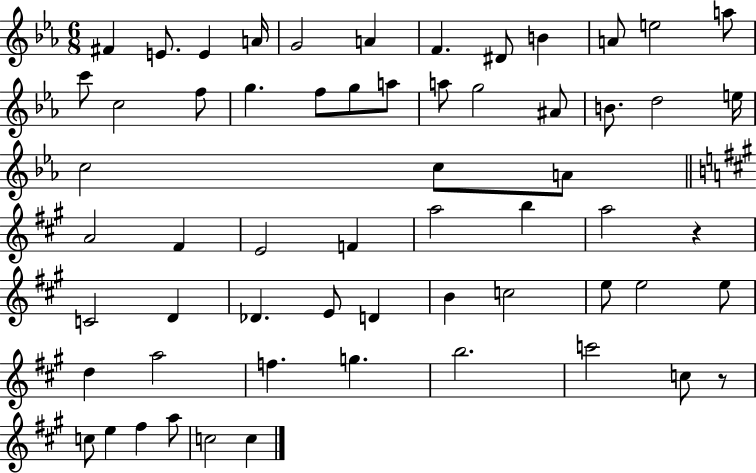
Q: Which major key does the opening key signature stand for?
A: Eb major